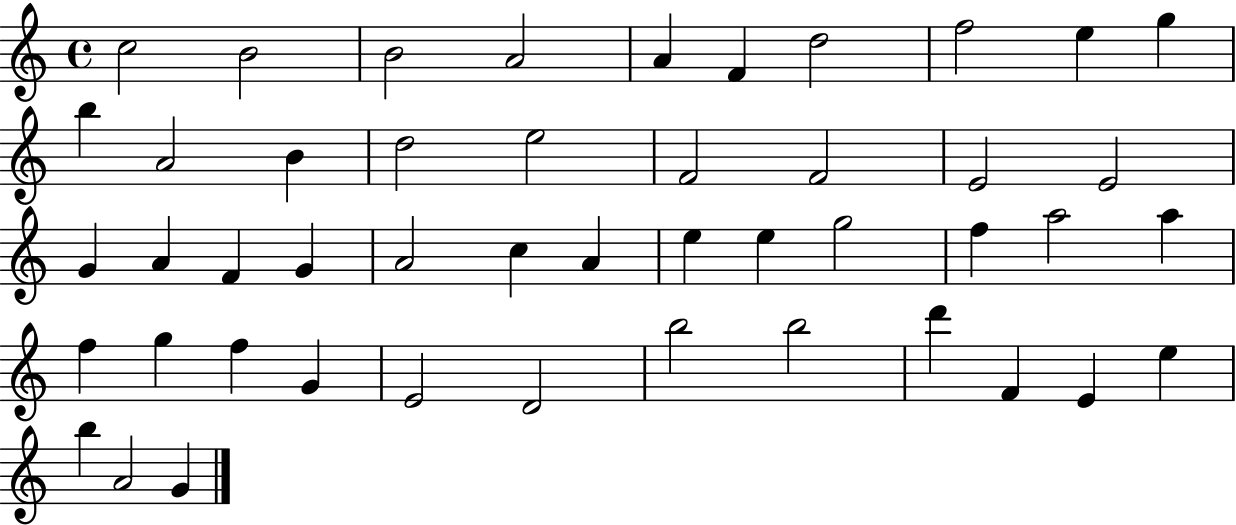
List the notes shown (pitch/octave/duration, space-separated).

C5/h B4/h B4/h A4/h A4/q F4/q D5/h F5/h E5/q G5/q B5/q A4/h B4/q D5/h E5/h F4/h F4/h E4/h E4/h G4/q A4/q F4/q G4/q A4/h C5/q A4/q E5/q E5/q G5/h F5/q A5/h A5/q F5/q G5/q F5/q G4/q E4/h D4/h B5/h B5/h D6/q F4/q E4/q E5/q B5/q A4/h G4/q